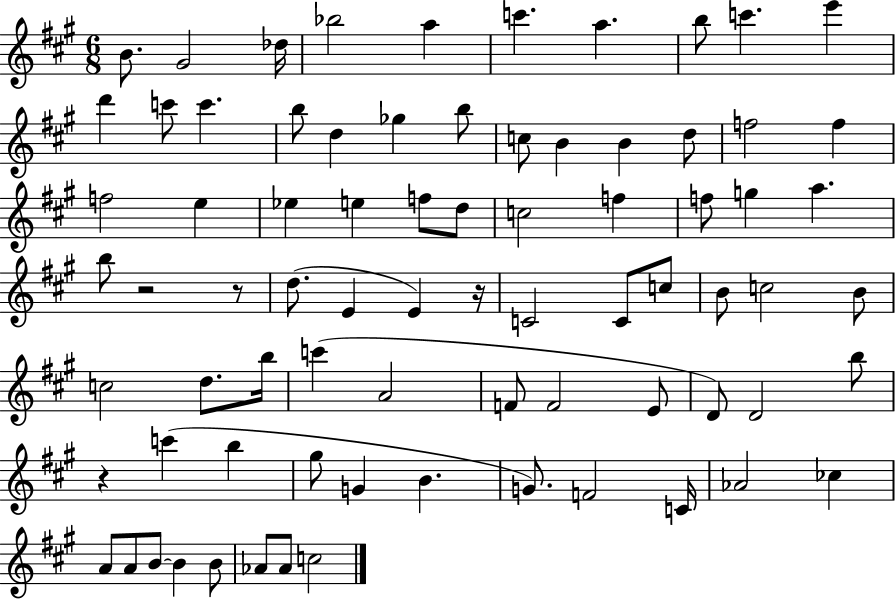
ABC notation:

X:1
T:
M:6/8
L:1/8
K:A
B3/2 G4 _d/2 | _b4 a2 | =c'3 a3 | b =c'3 e'2 |
d'2 =c' =c'3 | b d2 _g2 b | =c B2 B2 d | =f4 =f2 |
=f4 e2 | _e2 =e2 =f d | =c4 =f2 | =f =g2 a3 |
b z4 z | (d3/2 E2 E2) z/2 | =C4 =C =c | B =c4 B |
=c4 d3/2 b/2 | (=c'2 A4 | =F =F4 E | D) D4 b |
z2 (=c'2 b2 | g =G2 B3 | =G3/2) =F4 =C/2 | _A4 _c2 |
A A B- B2 B | _A _A =c4 |]